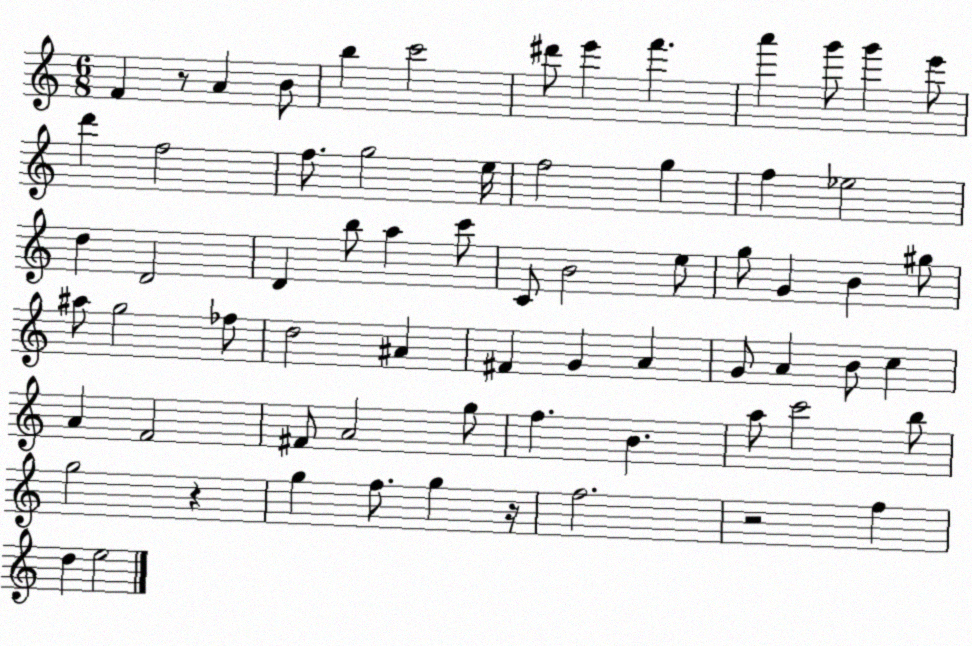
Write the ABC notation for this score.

X:1
T:
M:6/8
L:1/8
K:C
F2 z A2 B | b2 c'4 | ^d' e'2 f'3 | a'2 g' g'2 e' |
d'2 f4 | f3/2 g4 e/2 | f4 g2 | f2 _e4 |
d2 D4 | D2 b a2 c' | C B4 e | g G2 B2 ^g |
^a g4 _f | d4 ^A2 | ^F2 G2 A2 | G A2 B c2 |
A2 F4 | ^F A4 g | f3 B3 | a c'4 b |
g4 z2 | g2 f3/2 g2 z/2 | f6 | z4 f2 |
d2 e4 |]